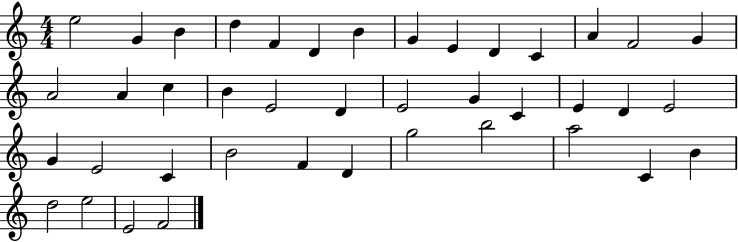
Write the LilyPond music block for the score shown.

{
  \clef treble
  \numericTimeSignature
  \time 4/4
  \key c \major
  e''2 g'4 b'4 | d''4 f'4 d'4 b'4 | g'4 e'4 d'4 c'4 | a'4 f'2 g'4 | \break a'2 a'4 c''4 | b'4 e'2 d'4 | e'2 g'4 c'4 | e'4 d'4 e'2 | \break g'4 e'2 c'4 | b'2 f'4 d'4 | g''2 b''2 | a''2 c'4 b'4 | \break d''2 e''2 | e'2 f'2 | \bar "|."
}